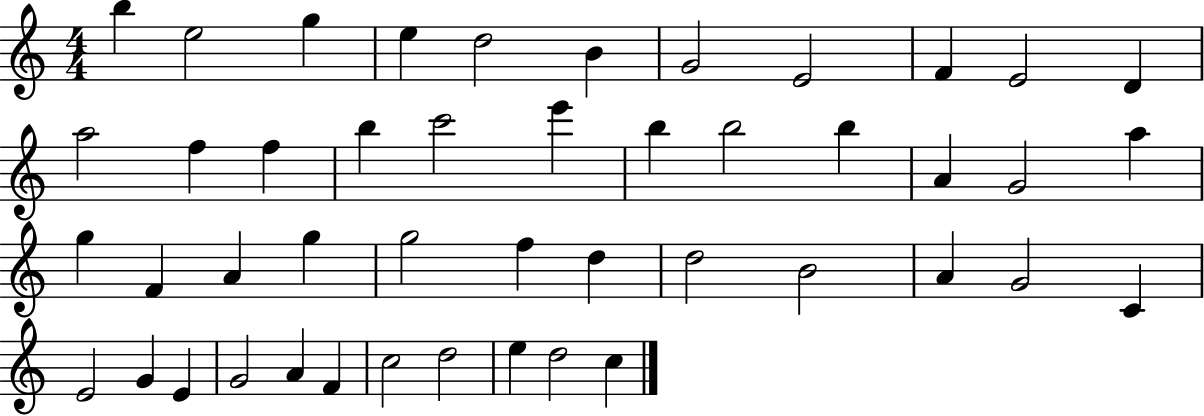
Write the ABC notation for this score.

X:1
T:
M:4/4
L:1/8
K:C
b2 e4 g2 | e2 d4 B2 | G4 E4 | F2 E4 D2 |
a4 f2 f2 | b2 c'4 e'2 | b2 b4 b2 | A2 G4 a2 |
g2 F2 A2 g2 | g4 f2 d2 | d4 B4 | A2 G4 C2 |
E4 G2 E2 | G4 A2 F2 | c4 d4 | e2 d4 c2 |]